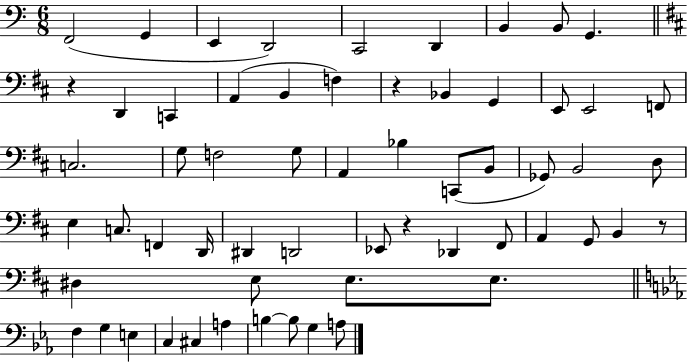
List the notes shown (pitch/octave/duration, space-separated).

F2/h G2/q E2/q D2/h C2/h D2/q B2/q B2/e G2/q. R/q D2/q C2/q A2/q B2/q F3/q R/q Bb2/q G2/q E2/e E2/h F2/e C3/h. G3/e F3/h G3/e A2/q Bb3/q C2/e B2/e Gb2/e B2/h D3/e E3/q C3/e. F2/q D2/s D#2/q D2/h Eb2/e R/q Db2/q F#2/e A2/q G2/e B2/q R/e D#3/q E3/e E3/e. E3/e. F3/q G3/q E3/q C3/q C#3/q A3/q B3/q B3/e G3/q A3/e